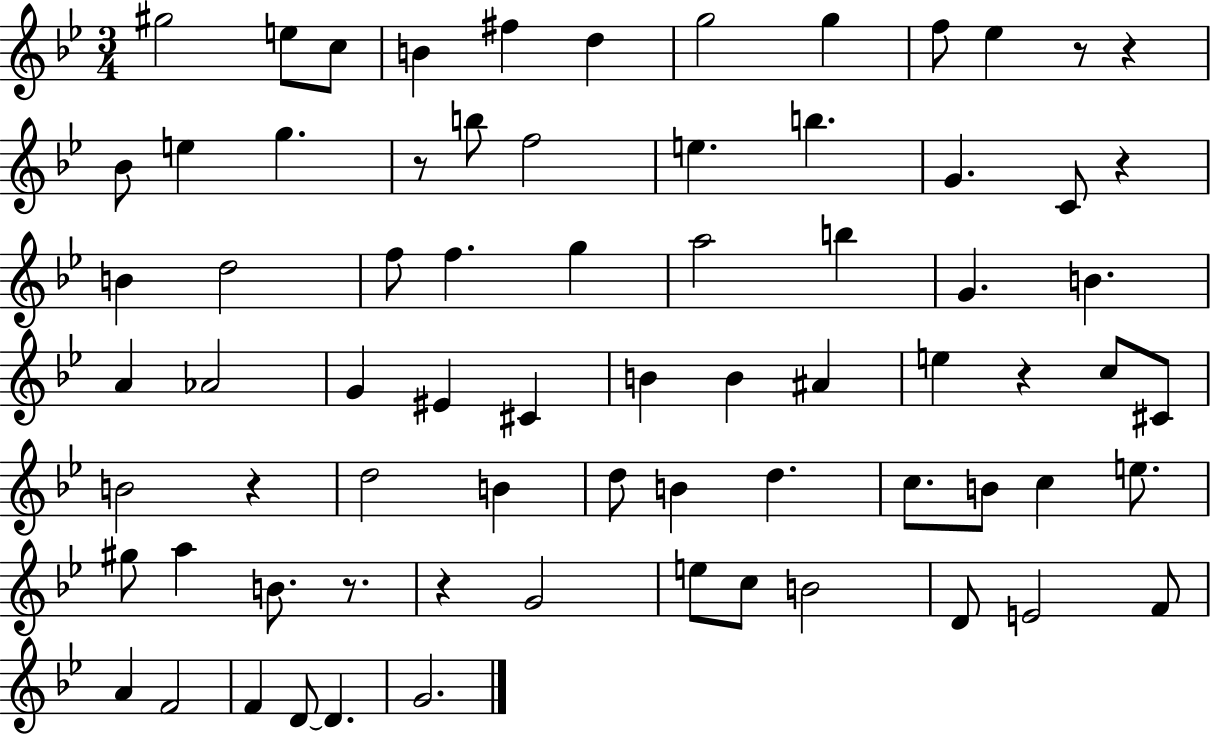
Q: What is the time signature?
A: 3/4